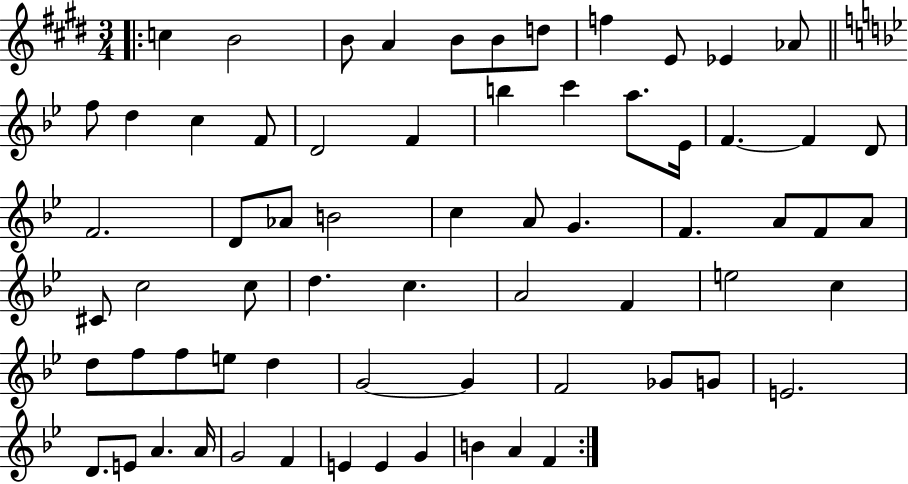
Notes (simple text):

C5/q B4/h B4/e A4/q B4/e B4/e D5/e F5/q E4/e Eb4/q Ab4/e F5/e D5/q C5/q F4/e D4/h F4/q B5/q C6/q A5/e. Eb4/s F4/q. F4/q D4/e F4/h. D4/e Ab4/e B4/h C5/q A4/e G4/q. F4/q. A4/e F4/e A4/e C#4/e C5/h C5/e D5/q. C5/q. A4/h F4/q E5/h C5/q D5/e F5/e F5/e E5/e D5/q G4/h G4/q F4/h Gb4/e G4/e E4/h. D4/e. E4/e A4/q. A4/s G4/h F4/q E4/q E4/q G4/q B4/q A4/q F4/q